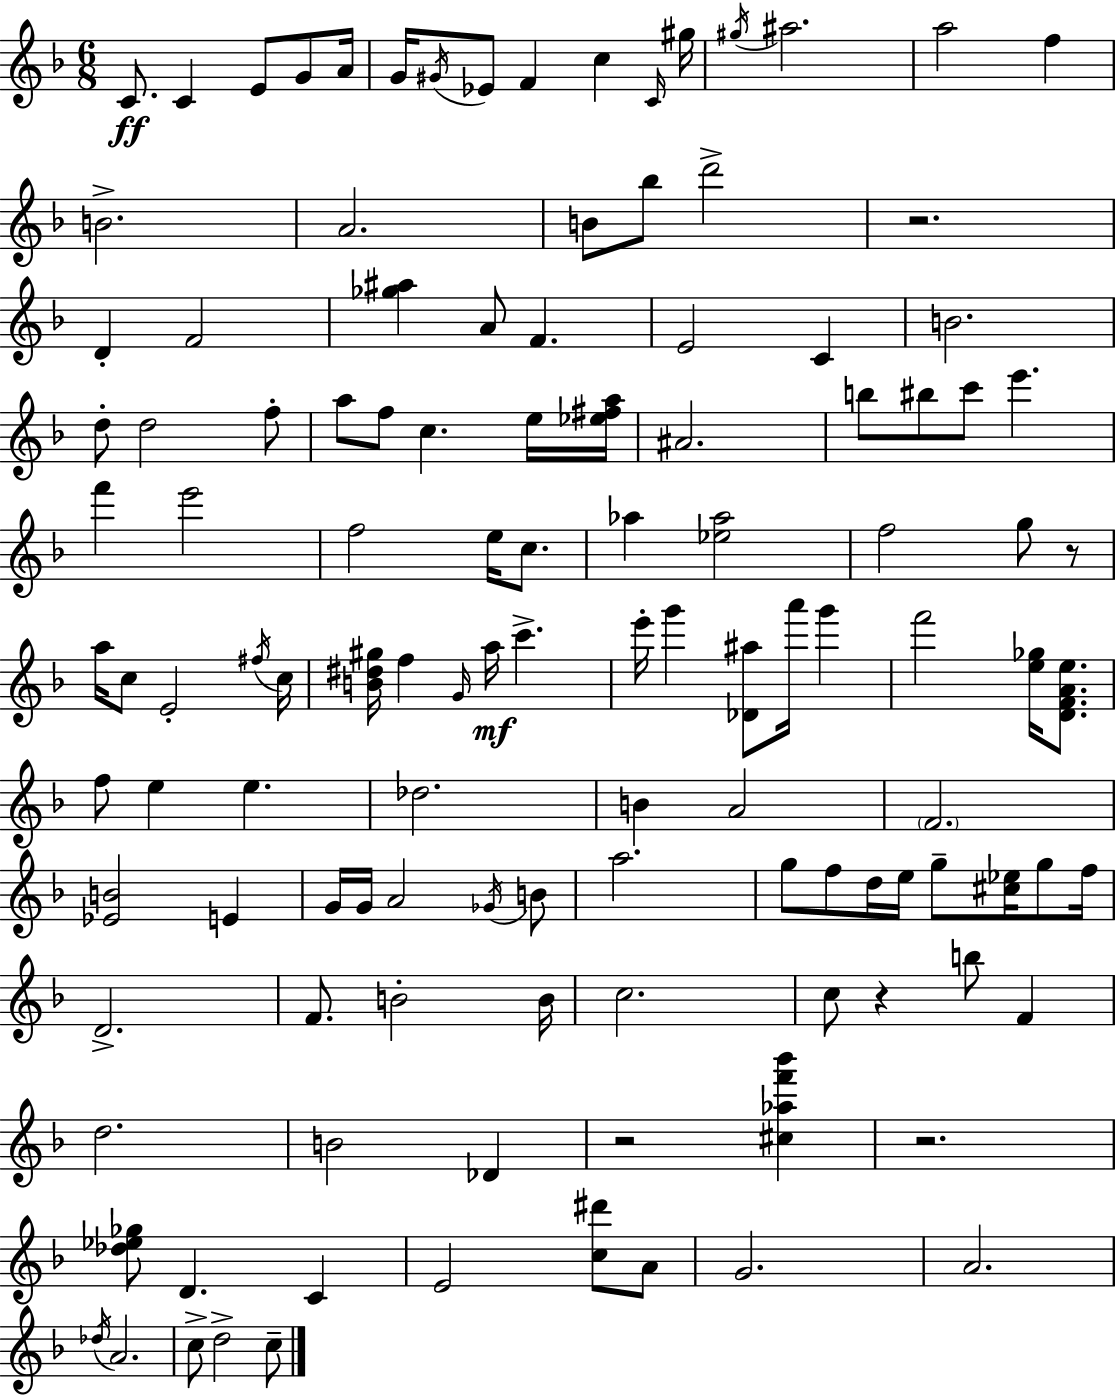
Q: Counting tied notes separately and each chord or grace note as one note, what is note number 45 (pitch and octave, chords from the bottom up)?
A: F5